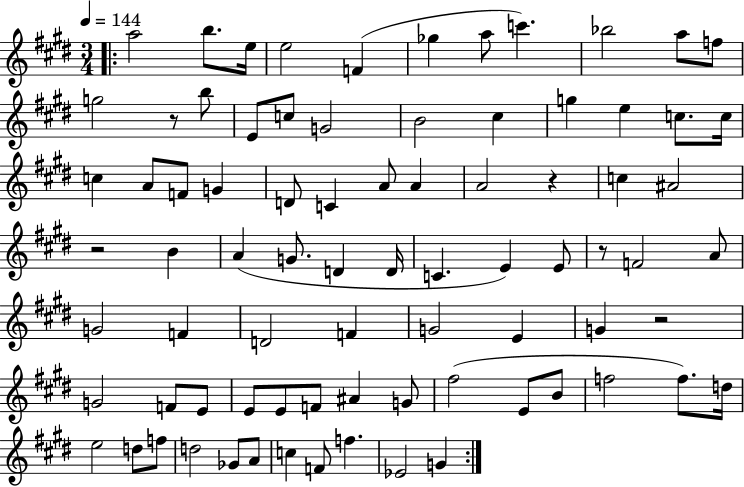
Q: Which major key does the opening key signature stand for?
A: E major